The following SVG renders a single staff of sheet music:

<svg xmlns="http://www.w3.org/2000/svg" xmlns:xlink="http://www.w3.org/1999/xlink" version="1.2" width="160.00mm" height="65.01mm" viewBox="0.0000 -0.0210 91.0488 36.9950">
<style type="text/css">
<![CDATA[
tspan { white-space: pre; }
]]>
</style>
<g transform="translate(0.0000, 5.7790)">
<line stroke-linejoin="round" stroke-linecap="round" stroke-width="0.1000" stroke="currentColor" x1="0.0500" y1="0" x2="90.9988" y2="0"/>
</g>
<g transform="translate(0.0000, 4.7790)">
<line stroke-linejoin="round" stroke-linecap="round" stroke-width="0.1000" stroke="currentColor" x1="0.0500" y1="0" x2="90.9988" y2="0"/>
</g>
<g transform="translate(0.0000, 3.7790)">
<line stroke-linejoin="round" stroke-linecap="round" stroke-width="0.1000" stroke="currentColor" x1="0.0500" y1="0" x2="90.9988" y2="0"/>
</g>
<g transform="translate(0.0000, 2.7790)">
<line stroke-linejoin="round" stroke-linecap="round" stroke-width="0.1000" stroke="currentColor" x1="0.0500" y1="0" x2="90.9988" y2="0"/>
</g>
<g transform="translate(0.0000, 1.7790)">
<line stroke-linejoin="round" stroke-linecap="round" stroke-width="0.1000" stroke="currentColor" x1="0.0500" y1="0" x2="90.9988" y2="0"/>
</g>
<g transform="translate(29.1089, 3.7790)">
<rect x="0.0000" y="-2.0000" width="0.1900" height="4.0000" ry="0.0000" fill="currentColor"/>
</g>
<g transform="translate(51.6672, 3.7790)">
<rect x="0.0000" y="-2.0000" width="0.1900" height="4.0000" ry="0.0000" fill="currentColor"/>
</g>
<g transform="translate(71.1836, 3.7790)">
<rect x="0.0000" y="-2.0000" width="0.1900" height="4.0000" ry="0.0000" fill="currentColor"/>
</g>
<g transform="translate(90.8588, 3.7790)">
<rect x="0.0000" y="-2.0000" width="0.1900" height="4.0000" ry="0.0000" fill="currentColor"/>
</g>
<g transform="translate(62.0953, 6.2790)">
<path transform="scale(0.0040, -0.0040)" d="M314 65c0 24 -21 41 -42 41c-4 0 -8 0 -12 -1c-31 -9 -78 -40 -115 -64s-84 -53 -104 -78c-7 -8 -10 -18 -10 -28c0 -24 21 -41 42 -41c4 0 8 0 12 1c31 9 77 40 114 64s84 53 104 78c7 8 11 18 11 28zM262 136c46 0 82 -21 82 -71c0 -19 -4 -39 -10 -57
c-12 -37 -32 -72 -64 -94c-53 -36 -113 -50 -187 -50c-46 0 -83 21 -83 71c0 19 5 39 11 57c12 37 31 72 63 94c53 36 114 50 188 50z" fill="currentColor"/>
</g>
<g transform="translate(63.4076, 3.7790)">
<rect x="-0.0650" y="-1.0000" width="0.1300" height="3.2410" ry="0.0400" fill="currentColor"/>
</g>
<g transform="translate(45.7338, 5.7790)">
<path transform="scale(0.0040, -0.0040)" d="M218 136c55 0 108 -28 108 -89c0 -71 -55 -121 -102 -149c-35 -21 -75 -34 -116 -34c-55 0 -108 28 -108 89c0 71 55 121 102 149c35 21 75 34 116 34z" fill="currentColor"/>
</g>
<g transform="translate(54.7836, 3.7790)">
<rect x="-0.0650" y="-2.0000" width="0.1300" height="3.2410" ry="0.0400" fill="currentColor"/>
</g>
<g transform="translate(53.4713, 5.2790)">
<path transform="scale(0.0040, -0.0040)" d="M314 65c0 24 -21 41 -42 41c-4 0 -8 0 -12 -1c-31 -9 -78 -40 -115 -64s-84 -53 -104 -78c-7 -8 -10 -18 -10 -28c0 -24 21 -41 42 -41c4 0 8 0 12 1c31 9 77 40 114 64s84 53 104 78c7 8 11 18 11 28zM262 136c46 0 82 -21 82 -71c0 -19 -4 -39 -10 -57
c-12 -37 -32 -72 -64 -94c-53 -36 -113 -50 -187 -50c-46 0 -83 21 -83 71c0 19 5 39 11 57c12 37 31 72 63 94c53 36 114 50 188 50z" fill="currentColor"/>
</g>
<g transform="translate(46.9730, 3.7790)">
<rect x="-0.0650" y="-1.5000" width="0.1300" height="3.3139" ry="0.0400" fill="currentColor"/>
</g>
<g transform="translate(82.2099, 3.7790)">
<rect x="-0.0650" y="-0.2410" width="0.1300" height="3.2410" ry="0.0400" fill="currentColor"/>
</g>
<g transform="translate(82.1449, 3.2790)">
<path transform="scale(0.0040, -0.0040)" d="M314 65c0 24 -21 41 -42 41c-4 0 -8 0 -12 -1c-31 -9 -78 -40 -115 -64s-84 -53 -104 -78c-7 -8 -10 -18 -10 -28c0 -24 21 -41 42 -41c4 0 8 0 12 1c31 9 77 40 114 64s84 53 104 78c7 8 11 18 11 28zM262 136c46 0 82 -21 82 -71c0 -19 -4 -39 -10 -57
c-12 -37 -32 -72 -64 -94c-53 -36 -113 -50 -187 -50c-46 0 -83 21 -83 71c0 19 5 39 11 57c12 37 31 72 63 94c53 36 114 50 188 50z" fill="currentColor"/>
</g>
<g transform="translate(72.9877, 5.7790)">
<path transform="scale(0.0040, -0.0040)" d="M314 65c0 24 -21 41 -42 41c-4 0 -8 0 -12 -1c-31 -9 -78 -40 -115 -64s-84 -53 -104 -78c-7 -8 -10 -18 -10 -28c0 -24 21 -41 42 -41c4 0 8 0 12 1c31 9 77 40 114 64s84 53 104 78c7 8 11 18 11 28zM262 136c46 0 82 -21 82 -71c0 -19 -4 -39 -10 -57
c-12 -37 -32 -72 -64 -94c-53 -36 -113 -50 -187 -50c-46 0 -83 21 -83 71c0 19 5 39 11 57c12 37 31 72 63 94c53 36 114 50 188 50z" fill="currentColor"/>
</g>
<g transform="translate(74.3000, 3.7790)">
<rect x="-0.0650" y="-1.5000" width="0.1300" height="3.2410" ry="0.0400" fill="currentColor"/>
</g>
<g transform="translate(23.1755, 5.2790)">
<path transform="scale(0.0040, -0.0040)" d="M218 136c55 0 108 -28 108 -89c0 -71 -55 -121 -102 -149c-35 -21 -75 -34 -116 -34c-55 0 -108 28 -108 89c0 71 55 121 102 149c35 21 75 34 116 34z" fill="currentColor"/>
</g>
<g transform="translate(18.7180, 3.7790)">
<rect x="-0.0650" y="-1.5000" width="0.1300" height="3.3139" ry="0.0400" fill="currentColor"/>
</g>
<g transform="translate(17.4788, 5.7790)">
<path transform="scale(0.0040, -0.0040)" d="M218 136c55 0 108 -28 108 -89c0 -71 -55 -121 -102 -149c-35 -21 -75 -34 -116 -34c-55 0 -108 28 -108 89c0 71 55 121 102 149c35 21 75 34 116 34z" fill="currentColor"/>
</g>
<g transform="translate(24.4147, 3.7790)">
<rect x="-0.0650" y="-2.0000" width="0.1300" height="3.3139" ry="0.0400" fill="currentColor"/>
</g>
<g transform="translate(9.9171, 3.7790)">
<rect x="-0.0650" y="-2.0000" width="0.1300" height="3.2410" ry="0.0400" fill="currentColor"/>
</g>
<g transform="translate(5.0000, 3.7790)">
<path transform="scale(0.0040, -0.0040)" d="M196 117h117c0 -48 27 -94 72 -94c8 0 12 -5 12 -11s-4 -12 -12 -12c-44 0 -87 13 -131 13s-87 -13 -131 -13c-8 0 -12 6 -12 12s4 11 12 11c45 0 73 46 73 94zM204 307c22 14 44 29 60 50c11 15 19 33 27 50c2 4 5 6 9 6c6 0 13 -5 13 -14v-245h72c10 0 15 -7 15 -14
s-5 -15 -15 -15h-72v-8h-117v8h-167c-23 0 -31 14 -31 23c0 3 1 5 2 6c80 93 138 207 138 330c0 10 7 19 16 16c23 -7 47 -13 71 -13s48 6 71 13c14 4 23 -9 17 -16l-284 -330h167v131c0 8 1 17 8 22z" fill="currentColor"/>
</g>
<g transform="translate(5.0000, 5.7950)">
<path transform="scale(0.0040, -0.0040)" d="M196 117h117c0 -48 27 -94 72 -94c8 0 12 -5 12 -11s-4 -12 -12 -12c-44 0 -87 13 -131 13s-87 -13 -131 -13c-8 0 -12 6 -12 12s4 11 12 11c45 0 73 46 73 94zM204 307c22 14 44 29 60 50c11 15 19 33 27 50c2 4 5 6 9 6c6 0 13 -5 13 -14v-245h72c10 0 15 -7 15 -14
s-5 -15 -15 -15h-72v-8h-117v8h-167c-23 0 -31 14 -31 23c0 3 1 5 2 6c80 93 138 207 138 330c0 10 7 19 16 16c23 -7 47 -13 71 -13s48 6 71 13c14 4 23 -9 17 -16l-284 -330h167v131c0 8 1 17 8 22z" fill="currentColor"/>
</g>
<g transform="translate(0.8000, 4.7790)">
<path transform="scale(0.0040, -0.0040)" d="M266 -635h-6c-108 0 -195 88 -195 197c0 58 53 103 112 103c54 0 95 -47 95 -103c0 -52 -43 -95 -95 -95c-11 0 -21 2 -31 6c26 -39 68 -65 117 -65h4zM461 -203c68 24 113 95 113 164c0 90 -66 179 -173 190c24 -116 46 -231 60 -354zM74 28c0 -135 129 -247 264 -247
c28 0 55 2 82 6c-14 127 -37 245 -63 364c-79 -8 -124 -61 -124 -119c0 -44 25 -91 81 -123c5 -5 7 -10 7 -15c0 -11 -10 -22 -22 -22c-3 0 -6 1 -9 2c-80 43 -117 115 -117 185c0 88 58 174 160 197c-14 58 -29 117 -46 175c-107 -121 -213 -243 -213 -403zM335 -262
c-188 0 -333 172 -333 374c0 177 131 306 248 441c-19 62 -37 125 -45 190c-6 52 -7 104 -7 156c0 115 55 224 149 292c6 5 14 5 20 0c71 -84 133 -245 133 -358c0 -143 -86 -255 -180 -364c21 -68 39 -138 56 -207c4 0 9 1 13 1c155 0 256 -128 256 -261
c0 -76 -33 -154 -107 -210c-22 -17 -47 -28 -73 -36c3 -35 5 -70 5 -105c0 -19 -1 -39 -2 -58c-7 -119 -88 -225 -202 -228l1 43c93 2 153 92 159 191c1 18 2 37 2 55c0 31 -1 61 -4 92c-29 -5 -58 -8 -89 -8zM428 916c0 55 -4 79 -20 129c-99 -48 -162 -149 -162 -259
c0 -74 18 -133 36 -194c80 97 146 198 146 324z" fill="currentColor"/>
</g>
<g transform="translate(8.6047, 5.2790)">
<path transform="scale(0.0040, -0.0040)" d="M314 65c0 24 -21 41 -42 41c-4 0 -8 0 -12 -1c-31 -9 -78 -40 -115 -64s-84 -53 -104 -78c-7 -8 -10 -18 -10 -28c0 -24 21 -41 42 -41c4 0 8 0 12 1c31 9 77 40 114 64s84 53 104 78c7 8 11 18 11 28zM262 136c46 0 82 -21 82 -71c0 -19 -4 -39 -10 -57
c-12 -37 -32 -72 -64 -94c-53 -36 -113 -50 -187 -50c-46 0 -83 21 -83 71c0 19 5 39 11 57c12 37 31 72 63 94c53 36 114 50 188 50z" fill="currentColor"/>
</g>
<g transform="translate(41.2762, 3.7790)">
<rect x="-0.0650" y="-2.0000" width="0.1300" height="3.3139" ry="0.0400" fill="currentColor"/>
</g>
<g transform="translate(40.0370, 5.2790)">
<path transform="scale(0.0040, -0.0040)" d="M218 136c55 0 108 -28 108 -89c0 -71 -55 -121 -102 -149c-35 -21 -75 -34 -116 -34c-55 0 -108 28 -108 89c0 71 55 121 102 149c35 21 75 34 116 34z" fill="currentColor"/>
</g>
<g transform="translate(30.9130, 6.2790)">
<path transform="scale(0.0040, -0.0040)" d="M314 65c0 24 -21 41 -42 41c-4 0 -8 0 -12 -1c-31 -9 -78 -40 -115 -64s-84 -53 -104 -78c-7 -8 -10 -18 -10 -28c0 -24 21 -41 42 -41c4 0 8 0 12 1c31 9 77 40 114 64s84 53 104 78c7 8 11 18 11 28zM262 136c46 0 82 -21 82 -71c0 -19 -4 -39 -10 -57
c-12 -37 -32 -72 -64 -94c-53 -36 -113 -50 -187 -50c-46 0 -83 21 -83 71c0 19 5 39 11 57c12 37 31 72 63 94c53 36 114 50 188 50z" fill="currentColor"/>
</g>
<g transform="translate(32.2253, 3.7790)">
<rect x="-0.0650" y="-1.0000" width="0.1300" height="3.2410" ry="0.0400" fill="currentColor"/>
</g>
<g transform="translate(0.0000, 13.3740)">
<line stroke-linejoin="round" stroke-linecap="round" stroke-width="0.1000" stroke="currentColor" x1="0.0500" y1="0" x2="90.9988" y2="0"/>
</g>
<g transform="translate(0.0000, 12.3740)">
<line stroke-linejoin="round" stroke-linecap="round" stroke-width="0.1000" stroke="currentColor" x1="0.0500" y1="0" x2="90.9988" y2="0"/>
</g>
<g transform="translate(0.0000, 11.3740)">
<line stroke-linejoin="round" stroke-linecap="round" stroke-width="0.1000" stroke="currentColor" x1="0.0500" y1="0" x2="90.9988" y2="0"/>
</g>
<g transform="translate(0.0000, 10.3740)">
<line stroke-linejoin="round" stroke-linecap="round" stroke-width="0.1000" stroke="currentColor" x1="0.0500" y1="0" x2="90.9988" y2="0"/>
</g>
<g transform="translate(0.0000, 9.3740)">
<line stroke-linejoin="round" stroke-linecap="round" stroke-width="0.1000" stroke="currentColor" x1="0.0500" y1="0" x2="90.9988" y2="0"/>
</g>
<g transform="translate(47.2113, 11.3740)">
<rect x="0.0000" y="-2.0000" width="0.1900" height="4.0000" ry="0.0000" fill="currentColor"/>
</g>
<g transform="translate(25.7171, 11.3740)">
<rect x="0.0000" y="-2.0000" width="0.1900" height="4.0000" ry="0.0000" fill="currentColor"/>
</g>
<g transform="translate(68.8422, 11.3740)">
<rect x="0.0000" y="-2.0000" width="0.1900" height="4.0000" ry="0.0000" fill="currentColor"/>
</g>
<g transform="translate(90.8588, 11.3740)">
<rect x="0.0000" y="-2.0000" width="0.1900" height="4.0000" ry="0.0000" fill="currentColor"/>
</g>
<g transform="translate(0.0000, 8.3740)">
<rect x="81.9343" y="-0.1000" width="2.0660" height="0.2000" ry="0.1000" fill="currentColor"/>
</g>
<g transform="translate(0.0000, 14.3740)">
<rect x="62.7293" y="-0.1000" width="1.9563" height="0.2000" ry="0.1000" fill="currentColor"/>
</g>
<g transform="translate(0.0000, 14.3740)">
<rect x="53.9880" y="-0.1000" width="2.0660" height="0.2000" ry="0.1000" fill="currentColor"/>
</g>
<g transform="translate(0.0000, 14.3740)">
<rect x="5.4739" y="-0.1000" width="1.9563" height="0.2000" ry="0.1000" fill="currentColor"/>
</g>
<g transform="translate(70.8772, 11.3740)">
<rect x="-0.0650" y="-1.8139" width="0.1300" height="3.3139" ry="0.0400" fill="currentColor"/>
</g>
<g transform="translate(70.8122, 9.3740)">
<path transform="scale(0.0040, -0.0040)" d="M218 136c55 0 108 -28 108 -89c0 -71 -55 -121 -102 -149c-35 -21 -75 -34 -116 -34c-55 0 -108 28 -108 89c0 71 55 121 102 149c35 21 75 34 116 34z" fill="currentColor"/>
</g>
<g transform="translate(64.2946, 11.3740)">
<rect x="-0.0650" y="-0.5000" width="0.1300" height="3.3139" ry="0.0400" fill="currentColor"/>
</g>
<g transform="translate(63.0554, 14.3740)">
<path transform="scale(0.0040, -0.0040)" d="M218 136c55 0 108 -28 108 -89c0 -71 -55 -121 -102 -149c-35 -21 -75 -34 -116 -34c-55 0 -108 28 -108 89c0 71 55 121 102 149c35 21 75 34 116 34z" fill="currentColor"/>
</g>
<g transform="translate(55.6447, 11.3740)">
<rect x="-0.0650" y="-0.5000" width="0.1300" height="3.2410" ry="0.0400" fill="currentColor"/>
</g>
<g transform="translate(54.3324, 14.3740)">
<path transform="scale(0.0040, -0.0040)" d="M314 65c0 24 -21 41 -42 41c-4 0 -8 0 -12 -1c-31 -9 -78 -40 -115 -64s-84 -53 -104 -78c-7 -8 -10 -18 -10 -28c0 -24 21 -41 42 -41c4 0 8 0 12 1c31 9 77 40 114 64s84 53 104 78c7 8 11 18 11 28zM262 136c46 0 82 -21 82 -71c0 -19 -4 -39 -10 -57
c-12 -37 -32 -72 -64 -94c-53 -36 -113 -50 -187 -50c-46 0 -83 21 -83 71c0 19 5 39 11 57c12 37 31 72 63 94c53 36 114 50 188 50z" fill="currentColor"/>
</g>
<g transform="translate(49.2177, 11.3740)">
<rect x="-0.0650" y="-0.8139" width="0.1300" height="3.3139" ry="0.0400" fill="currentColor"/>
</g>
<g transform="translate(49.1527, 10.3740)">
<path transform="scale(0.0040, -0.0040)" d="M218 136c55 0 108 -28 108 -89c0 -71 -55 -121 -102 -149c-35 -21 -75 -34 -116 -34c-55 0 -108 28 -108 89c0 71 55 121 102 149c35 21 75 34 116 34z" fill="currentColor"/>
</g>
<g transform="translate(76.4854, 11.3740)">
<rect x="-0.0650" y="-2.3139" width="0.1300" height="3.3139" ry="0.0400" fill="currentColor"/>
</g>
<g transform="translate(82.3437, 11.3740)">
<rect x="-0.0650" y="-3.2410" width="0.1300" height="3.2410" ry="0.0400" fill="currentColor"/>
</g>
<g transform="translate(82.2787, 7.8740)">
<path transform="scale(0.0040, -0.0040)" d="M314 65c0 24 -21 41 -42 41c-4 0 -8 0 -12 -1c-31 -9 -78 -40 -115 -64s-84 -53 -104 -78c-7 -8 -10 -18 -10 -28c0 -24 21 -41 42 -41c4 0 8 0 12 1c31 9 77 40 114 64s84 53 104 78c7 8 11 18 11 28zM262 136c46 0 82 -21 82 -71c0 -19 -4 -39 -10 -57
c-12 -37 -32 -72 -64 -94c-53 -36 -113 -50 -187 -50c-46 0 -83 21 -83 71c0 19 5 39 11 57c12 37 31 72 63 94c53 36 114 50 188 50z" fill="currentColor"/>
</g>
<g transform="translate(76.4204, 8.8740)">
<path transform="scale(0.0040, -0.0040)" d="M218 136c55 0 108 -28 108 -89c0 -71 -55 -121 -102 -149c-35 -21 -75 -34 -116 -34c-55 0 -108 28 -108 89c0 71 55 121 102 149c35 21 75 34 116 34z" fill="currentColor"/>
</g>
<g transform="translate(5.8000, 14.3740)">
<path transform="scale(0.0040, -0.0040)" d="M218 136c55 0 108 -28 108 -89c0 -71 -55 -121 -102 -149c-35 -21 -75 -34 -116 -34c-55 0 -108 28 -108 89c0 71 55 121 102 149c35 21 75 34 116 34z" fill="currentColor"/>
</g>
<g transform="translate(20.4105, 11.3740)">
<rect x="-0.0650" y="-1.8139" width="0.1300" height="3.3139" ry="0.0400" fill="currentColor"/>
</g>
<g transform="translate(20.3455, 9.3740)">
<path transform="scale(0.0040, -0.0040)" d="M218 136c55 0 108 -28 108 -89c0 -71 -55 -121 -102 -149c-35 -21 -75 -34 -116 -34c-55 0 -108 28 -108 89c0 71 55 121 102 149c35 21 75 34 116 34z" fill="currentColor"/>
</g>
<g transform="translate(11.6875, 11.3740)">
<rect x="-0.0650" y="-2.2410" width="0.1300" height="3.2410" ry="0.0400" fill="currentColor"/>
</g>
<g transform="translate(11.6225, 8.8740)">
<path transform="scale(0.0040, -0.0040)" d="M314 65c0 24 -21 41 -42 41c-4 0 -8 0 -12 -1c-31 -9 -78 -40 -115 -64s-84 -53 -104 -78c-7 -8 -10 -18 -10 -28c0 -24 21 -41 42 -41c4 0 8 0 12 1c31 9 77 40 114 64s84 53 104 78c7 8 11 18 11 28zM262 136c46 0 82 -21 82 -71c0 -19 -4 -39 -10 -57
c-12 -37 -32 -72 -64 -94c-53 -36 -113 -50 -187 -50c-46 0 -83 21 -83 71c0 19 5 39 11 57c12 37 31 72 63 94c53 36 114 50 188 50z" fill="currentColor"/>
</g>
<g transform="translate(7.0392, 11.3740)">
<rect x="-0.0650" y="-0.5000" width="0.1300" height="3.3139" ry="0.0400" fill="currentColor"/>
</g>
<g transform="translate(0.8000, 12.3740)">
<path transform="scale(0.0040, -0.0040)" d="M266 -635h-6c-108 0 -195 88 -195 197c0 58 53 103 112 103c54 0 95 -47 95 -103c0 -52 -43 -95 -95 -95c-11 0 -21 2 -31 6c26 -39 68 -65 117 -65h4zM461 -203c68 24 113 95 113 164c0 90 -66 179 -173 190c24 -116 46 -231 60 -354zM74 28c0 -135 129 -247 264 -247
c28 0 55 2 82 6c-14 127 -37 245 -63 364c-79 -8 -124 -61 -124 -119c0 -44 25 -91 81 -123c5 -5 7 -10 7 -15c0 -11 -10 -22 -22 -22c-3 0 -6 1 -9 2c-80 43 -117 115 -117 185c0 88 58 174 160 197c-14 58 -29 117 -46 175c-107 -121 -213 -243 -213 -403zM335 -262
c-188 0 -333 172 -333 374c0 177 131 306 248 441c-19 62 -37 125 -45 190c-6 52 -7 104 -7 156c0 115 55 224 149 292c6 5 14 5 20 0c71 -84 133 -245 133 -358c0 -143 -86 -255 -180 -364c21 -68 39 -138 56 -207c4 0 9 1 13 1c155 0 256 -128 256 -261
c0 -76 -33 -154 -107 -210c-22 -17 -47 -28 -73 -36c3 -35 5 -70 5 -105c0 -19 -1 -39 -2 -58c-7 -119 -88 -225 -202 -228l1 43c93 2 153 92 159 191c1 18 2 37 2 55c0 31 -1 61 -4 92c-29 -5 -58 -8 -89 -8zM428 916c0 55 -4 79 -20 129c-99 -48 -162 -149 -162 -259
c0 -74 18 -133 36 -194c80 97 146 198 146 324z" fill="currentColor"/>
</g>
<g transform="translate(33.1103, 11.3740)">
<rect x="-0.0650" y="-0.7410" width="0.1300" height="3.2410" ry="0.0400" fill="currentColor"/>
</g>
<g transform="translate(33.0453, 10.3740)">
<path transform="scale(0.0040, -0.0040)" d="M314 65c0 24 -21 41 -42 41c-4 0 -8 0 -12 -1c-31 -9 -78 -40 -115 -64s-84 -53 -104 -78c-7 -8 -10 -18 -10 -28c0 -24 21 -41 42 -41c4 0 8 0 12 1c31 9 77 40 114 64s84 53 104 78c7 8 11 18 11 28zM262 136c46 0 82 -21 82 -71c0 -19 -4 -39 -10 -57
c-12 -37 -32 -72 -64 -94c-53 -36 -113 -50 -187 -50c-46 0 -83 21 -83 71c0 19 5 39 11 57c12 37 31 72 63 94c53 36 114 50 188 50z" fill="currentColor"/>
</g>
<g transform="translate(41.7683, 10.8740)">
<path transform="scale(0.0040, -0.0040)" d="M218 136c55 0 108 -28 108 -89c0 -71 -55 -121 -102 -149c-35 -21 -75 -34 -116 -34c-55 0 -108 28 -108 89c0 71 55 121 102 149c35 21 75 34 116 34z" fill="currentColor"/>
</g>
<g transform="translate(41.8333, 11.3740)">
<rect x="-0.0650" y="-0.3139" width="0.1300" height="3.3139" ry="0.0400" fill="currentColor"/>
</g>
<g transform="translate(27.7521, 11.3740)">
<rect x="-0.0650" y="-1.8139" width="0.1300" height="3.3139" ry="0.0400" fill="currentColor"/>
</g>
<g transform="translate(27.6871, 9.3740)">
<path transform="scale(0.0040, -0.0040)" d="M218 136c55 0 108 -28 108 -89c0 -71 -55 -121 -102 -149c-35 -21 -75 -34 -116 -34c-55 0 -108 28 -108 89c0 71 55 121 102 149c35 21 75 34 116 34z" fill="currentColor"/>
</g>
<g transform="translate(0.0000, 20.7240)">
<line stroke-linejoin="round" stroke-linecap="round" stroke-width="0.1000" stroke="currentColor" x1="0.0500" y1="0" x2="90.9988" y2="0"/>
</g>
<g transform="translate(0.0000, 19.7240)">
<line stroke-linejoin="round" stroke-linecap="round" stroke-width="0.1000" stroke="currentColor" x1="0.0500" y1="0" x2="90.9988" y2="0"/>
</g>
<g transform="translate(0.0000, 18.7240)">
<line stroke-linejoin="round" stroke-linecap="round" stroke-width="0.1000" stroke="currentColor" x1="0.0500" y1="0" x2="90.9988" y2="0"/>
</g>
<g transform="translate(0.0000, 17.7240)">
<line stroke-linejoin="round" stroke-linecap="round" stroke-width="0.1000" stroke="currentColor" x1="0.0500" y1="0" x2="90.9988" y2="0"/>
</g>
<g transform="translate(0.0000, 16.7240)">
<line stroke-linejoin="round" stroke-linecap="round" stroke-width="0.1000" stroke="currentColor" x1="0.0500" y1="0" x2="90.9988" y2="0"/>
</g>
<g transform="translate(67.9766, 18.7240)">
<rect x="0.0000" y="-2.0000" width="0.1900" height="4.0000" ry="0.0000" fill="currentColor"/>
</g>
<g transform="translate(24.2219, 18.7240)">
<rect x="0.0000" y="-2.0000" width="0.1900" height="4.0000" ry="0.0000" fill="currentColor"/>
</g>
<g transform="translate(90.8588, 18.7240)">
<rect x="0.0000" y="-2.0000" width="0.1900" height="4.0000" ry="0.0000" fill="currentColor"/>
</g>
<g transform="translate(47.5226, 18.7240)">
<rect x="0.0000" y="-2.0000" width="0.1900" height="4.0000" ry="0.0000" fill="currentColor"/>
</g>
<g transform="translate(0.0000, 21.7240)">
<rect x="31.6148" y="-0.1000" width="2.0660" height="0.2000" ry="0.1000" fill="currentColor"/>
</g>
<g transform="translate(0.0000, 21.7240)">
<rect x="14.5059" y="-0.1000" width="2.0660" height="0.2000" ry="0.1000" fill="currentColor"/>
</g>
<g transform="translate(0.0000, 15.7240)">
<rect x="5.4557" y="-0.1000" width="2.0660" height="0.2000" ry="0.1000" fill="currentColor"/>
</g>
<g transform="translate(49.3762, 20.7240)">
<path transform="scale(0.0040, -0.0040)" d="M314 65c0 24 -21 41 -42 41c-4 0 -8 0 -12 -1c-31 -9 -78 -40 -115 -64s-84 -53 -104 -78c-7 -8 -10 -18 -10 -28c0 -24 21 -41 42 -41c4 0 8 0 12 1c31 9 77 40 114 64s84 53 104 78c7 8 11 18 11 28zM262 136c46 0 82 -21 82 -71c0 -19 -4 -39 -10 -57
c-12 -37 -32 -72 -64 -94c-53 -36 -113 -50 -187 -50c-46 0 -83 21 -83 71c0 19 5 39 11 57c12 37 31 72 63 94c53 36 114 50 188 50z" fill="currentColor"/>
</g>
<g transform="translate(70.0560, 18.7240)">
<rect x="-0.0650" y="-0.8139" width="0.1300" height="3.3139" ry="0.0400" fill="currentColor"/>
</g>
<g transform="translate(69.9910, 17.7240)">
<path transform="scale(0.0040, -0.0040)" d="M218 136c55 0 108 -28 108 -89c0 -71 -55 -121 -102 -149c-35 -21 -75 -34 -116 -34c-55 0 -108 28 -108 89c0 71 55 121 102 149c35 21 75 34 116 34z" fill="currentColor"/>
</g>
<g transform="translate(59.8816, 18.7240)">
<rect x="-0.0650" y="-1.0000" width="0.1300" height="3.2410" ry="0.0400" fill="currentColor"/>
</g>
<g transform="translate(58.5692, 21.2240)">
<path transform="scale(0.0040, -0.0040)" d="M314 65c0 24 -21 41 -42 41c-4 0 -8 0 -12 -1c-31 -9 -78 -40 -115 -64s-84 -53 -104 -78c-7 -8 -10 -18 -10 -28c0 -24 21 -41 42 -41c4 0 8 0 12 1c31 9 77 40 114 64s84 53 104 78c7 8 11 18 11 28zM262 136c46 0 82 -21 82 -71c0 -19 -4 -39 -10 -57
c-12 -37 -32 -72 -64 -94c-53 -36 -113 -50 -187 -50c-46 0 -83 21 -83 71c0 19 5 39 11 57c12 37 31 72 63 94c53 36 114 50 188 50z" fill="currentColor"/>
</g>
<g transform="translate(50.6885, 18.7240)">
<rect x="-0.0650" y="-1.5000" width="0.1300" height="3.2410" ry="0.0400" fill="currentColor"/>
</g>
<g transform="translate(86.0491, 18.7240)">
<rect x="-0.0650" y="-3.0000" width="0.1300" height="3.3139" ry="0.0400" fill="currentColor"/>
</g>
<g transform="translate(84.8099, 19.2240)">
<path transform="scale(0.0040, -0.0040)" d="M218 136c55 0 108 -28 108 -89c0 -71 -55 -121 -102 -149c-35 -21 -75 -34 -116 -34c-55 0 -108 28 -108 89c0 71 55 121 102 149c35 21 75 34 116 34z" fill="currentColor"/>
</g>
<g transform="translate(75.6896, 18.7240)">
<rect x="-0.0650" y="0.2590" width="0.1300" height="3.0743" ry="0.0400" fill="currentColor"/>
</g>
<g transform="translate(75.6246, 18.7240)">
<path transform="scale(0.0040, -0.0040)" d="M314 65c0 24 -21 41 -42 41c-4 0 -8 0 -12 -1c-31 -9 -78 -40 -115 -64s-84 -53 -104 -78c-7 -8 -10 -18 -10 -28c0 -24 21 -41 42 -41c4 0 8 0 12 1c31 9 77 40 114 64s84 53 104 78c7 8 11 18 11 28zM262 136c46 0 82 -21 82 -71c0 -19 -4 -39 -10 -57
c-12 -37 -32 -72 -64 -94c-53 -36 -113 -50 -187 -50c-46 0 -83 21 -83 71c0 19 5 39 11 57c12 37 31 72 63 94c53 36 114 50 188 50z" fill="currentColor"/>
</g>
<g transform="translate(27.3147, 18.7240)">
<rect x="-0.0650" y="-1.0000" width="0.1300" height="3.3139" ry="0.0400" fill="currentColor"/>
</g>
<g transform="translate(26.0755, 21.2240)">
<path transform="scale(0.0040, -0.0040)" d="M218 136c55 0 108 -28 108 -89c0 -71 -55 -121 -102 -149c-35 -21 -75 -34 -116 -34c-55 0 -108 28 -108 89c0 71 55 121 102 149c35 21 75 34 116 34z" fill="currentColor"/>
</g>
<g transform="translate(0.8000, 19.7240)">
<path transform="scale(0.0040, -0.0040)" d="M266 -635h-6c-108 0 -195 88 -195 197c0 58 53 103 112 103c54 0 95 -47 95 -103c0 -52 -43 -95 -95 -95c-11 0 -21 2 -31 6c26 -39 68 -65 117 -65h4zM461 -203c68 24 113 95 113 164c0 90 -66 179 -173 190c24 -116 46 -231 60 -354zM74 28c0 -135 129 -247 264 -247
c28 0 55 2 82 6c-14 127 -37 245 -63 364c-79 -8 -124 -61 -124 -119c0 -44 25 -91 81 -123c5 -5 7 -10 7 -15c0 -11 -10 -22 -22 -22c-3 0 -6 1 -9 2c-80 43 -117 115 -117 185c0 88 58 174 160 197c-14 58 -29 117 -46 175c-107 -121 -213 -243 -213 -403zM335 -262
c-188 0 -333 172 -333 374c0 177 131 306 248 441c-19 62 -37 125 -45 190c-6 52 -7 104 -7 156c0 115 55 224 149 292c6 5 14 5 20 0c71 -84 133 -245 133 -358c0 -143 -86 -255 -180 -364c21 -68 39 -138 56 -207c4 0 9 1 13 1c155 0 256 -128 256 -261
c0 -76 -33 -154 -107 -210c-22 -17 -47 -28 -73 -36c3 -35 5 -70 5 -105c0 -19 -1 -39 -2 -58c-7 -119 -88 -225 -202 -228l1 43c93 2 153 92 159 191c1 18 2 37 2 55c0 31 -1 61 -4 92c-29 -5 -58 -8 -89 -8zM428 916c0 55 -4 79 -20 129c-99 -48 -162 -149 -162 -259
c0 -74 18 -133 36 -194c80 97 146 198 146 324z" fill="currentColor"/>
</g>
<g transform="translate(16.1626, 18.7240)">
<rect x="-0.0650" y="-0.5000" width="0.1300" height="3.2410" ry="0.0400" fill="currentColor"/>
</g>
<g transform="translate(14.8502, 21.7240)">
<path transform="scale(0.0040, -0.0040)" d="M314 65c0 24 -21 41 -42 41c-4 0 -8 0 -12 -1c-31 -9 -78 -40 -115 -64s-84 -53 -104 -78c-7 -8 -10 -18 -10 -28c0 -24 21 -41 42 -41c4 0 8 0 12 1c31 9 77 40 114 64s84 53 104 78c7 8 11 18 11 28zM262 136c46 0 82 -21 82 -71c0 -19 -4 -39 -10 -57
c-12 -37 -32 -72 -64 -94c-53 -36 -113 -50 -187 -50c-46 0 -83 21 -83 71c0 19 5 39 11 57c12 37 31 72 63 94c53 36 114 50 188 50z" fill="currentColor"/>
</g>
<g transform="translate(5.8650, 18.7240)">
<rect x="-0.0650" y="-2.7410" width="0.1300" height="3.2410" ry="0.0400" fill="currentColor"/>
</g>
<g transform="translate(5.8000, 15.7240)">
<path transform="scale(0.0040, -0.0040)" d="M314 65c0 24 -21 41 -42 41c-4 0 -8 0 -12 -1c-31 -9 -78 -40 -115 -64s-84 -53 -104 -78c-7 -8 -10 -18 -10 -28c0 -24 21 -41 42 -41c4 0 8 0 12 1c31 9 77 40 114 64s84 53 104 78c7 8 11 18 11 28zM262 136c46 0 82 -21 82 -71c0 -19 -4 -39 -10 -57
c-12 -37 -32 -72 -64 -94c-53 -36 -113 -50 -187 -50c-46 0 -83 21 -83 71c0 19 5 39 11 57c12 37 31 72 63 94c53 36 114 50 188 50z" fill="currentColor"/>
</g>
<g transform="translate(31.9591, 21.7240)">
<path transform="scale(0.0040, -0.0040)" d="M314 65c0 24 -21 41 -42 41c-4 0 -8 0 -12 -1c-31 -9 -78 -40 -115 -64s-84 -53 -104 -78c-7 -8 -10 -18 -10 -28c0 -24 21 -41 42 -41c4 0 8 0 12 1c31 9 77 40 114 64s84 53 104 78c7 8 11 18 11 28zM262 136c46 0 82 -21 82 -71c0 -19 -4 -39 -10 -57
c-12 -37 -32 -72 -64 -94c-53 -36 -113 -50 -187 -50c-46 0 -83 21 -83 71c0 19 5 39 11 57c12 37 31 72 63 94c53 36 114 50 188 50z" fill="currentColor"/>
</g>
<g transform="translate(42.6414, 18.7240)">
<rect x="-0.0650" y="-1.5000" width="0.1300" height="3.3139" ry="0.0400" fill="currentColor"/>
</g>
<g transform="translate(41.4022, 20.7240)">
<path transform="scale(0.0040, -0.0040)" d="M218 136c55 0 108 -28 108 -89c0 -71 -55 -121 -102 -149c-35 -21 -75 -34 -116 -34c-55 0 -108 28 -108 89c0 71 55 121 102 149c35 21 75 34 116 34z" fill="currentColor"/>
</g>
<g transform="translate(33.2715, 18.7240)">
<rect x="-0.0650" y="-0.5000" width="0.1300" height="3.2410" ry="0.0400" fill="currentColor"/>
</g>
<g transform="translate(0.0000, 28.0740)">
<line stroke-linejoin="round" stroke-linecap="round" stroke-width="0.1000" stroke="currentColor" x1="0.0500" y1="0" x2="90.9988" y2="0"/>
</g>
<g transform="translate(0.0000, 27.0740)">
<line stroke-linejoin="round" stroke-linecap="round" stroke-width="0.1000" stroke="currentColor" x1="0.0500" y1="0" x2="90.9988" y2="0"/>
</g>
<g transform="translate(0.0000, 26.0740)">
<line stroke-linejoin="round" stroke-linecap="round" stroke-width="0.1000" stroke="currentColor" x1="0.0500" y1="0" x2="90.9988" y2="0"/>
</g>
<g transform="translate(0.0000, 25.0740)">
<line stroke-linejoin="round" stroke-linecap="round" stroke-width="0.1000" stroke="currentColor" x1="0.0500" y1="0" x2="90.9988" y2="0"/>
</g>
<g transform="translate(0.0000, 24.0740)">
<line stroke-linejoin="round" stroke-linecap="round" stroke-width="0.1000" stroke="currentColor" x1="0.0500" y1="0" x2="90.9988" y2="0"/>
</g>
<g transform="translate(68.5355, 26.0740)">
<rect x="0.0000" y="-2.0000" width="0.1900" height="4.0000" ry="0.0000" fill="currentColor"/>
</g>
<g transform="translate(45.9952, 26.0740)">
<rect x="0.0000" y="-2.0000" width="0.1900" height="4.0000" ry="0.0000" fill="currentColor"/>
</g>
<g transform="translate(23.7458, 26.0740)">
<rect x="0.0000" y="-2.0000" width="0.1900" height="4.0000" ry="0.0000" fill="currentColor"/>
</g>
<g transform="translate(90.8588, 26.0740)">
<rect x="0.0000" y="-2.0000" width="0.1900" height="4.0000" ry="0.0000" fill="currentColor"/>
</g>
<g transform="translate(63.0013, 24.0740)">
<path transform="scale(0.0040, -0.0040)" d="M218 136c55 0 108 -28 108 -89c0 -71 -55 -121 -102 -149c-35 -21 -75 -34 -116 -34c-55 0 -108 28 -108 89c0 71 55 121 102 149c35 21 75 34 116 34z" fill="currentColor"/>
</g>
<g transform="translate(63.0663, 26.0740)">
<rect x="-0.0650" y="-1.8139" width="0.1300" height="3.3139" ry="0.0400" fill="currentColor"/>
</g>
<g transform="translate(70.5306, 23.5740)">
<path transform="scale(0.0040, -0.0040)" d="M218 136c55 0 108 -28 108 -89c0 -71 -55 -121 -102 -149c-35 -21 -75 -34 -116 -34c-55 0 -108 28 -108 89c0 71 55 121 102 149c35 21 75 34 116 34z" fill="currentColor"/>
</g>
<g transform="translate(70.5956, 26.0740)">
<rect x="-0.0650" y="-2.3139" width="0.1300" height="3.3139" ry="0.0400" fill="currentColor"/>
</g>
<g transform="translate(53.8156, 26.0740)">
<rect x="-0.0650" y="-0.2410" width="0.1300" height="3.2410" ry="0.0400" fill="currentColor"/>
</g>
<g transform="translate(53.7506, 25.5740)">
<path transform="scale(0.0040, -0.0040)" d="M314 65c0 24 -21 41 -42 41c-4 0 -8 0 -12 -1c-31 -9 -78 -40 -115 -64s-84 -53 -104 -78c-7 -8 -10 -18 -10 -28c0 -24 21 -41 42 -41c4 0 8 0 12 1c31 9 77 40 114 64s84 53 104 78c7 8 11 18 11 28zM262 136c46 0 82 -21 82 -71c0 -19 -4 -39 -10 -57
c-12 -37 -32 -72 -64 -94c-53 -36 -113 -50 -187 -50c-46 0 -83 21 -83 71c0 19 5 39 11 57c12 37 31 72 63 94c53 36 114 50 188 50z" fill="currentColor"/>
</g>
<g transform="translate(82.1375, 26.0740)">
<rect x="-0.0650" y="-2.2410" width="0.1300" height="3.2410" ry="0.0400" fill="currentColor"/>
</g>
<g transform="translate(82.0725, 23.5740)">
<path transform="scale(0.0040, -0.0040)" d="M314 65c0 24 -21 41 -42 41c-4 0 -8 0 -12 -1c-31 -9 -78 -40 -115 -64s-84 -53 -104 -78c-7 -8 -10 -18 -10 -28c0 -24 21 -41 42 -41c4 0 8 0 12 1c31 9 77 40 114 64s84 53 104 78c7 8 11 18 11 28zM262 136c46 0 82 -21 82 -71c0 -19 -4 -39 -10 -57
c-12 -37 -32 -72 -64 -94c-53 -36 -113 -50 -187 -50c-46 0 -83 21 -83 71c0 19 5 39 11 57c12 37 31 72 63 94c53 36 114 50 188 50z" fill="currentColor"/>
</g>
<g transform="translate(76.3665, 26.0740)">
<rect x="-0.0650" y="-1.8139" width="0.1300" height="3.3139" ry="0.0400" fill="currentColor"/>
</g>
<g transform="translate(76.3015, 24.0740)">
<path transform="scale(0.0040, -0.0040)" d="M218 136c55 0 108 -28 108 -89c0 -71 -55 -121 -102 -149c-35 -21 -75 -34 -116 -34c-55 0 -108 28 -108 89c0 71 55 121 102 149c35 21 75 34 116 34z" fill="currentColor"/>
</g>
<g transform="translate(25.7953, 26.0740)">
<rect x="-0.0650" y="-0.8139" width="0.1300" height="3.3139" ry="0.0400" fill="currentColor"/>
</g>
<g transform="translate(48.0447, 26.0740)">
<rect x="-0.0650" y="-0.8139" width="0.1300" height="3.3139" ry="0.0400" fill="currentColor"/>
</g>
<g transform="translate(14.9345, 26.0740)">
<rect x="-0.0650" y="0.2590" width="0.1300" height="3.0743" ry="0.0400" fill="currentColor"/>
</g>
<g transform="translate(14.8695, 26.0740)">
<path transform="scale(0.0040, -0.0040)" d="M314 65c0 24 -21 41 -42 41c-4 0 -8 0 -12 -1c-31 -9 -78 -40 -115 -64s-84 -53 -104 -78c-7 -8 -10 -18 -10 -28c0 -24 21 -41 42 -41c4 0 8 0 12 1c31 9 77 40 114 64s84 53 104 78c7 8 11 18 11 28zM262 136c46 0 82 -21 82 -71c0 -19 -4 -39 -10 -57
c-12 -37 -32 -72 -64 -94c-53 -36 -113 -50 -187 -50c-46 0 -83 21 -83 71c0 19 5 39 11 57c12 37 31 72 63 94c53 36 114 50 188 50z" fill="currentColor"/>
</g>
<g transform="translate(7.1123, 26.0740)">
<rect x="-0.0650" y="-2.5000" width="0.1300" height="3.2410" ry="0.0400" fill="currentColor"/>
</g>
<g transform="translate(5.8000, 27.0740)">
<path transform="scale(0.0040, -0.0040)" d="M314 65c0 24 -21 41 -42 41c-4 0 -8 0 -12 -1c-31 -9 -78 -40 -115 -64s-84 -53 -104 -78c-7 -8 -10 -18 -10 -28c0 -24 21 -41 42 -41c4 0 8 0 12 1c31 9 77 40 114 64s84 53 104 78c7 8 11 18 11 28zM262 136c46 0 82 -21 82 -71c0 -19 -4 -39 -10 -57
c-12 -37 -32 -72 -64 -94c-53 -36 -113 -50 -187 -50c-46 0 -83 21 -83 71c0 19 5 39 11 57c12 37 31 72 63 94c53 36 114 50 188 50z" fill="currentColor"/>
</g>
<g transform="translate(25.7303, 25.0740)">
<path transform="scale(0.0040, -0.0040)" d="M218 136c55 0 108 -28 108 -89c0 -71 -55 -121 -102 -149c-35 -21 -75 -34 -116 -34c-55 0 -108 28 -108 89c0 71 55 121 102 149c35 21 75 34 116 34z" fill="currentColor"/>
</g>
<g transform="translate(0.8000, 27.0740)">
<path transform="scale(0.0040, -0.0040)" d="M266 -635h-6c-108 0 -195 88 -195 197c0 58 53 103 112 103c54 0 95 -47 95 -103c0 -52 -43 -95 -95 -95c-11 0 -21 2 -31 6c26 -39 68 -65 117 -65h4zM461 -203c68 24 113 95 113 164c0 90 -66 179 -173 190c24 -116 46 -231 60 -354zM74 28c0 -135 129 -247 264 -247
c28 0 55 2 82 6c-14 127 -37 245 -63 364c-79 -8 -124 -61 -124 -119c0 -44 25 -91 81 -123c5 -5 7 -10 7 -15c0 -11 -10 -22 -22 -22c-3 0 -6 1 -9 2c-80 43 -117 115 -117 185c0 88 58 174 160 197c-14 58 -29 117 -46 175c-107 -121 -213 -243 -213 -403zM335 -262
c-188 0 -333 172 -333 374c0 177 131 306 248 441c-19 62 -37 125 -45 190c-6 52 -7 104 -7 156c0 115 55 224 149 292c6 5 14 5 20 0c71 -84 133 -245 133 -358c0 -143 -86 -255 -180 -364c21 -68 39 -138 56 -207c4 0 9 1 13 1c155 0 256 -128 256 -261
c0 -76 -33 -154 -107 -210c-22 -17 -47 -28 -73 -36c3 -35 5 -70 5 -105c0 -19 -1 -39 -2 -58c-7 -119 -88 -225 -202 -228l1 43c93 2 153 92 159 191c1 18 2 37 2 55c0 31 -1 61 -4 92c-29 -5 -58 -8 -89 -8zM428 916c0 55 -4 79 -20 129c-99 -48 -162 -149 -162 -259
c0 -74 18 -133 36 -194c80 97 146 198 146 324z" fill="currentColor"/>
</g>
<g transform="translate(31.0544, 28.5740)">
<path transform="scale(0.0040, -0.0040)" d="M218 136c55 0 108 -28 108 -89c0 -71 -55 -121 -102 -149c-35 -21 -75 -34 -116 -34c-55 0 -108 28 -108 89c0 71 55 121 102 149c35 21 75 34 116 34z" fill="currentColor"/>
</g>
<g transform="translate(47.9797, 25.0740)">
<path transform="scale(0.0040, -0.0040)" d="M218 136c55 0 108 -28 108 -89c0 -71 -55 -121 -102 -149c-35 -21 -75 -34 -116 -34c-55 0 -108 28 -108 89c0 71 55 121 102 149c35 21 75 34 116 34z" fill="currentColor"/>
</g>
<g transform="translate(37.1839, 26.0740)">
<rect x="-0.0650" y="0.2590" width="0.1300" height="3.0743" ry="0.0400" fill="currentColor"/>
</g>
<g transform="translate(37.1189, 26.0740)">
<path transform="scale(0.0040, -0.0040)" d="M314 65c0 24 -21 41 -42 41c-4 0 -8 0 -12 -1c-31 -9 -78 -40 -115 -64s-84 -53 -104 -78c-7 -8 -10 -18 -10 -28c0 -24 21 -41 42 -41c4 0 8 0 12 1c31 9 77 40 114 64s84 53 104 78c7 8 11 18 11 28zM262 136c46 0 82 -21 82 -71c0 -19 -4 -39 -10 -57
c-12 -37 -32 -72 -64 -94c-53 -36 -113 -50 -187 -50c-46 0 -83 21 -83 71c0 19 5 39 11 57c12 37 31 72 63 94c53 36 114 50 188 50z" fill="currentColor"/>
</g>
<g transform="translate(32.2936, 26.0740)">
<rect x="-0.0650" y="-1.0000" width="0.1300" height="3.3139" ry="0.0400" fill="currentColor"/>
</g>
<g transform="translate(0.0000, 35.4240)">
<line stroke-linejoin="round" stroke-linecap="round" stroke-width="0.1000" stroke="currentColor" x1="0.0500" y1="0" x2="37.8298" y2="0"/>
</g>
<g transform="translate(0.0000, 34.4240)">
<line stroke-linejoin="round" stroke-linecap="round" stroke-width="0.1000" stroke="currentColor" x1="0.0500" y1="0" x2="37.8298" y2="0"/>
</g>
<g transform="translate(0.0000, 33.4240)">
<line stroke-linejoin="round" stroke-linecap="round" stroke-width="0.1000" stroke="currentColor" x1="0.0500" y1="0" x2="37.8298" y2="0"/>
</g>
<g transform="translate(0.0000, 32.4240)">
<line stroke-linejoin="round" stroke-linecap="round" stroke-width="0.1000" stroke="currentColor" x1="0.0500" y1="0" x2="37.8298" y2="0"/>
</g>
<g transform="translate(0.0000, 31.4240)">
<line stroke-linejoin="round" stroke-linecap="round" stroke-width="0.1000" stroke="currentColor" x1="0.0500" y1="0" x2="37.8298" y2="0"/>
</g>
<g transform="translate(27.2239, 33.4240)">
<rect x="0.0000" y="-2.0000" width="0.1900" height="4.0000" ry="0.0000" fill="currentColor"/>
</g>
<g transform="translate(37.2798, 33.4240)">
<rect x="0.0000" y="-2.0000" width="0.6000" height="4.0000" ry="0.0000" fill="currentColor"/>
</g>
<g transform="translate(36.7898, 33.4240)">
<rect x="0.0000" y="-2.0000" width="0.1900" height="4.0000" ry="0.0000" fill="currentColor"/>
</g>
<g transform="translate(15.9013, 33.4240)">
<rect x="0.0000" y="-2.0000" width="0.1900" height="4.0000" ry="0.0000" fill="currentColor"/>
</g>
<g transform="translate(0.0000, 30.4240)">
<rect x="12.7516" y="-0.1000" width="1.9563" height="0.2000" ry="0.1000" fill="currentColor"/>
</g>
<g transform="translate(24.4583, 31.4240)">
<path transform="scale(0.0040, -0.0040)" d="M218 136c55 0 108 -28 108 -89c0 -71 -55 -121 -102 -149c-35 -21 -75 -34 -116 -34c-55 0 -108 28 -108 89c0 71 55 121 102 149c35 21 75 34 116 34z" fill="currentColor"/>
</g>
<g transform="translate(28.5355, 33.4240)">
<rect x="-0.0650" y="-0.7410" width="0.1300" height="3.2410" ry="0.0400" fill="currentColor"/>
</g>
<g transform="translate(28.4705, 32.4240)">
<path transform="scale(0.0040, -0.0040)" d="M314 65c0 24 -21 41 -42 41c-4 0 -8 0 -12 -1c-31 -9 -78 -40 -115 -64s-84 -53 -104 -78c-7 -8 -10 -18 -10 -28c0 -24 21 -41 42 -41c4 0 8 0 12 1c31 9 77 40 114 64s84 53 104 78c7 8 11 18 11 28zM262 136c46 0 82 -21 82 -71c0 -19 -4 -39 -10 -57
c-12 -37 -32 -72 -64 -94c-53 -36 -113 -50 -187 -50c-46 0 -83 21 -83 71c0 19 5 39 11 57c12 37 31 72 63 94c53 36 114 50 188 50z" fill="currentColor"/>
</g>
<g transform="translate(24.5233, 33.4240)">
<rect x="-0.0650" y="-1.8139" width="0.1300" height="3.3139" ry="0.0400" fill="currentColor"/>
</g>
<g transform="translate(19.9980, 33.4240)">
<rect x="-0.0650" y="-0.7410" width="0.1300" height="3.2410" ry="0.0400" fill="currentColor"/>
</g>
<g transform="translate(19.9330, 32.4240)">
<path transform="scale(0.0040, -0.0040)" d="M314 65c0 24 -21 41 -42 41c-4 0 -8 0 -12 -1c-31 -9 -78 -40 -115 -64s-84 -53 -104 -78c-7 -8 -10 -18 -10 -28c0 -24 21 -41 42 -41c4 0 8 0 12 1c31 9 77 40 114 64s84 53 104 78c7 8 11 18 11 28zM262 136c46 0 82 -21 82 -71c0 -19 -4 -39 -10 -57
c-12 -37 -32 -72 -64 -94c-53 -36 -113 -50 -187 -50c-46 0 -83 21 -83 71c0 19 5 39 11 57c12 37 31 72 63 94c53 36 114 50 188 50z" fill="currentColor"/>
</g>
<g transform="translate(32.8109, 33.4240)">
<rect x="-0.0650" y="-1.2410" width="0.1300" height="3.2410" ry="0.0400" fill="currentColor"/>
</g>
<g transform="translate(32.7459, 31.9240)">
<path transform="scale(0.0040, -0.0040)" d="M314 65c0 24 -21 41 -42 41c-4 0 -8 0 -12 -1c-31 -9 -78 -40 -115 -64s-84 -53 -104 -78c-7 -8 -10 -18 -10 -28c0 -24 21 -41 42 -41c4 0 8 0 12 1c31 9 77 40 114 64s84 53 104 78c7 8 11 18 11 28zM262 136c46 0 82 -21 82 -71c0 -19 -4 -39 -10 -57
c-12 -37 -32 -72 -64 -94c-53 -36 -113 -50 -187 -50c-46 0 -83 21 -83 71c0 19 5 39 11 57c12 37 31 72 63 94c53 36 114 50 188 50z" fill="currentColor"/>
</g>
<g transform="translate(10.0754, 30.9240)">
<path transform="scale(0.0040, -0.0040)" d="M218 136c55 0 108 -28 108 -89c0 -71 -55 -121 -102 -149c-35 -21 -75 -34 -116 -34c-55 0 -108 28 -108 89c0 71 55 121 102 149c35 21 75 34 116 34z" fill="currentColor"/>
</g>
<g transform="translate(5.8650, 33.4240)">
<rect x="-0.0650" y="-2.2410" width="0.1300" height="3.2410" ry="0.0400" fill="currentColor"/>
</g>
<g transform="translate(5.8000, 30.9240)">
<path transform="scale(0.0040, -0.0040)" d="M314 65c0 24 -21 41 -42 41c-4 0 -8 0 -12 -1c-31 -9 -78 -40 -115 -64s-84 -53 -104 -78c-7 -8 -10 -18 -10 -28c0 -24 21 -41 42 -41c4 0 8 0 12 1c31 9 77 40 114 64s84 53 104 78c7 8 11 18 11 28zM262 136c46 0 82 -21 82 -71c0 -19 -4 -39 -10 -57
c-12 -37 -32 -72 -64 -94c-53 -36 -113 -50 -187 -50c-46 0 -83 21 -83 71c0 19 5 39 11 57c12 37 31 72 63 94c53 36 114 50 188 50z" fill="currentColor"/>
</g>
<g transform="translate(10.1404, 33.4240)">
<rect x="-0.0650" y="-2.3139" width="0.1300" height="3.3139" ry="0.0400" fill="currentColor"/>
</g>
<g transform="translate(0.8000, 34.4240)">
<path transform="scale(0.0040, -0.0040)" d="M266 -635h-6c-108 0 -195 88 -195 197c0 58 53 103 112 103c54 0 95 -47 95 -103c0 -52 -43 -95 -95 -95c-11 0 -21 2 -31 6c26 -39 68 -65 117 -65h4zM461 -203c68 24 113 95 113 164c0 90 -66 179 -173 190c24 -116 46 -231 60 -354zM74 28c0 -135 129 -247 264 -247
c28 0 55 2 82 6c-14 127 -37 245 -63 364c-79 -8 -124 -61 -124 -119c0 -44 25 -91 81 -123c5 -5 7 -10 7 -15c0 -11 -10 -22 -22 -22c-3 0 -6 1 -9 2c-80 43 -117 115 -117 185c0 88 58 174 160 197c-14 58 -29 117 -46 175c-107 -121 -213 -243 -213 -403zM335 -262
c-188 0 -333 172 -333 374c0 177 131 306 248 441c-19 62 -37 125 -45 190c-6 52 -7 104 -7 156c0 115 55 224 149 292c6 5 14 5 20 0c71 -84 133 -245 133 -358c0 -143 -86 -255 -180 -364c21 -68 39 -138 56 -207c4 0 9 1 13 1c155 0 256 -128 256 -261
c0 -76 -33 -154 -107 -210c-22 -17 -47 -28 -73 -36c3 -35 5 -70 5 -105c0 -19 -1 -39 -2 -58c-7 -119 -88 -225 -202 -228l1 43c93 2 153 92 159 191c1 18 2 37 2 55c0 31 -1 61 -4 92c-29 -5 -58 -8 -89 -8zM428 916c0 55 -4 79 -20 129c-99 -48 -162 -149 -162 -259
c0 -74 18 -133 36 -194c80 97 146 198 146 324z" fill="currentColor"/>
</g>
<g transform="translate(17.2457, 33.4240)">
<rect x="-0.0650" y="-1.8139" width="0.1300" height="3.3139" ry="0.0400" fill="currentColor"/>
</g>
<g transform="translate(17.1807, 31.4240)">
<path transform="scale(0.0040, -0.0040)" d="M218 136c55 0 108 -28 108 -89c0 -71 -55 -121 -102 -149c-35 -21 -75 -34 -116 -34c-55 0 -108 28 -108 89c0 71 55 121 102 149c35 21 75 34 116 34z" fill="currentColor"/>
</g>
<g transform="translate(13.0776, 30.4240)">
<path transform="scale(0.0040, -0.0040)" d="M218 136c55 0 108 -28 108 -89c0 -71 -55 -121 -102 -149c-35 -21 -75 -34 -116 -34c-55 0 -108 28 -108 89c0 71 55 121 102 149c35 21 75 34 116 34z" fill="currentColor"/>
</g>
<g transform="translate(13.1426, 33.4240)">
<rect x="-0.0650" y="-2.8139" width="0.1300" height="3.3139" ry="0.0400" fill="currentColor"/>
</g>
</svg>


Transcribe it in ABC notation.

X:1
T:
M:4/4
L:1/8
K:C
F4 E2 F2 | D4 F2 E2 | F4 D4 | E4 c4 |
C2 g4 f2 | f2 d4 c2 | d2 C4 C2 | f2 g2 b4 |
a4 C4 | D2 C4 E2 | E4 D4 | d2 B4 A2 |
G4 B4 | d2 D2 B4 | d2 c4 f2 | g2 f2 g4 |
g4 g2 a2 | f2 d4 f2 | d4 e4 |]